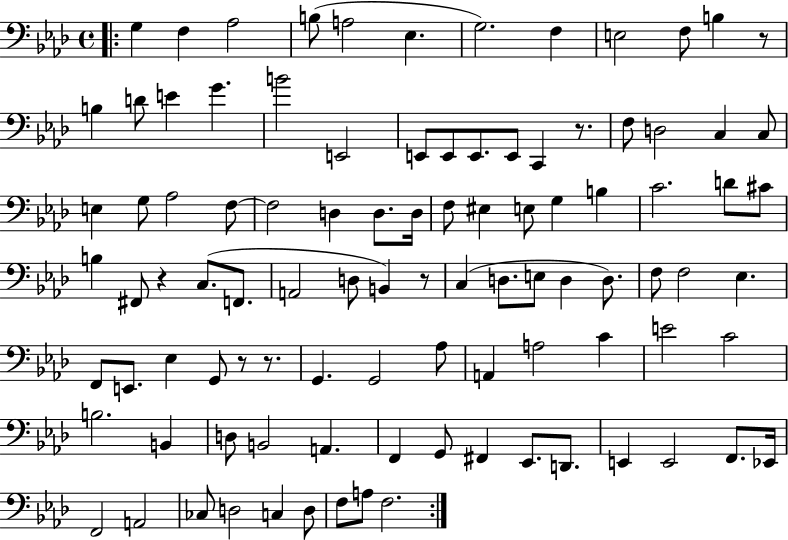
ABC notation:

X:1
T:
M:C
L:1/8
K:Ab clef=bass
|: G,2 F,2 A,4 | (=B, =A,4 E,3 | G,6) F,2 | =E,4 F, =B,2 z |
=B,2 =D =E2 G3 | =B4 =E,,4 | =E,, =E,, =E,,3/2 =E,, C,,2 z3/2 | F, =D,4 C,2 C, |
=E,2 G, A,4 F,- | F,4 =D,2 =D,3/2 =D,/2 | F, ^E,2 =E, G,2 =B,2 | C6 =D ^C |
=B,2 ^F,, z2 (C,3/2 =F,,3/2 | =A,,4 =D, =B,,2) z | (C,2 =D,3/2 =E, =D,2 =D,3/2) | F, F,4 E,3 |
F,, =E,,3/2 _E,2 G,, z z3/2 | G,,3 G,,4 A, | =A,,2 =A,4 C2 | =E4 C4 |
=B,6 =B,,2 | =D, =B,,4 =A,,3 | F,,2 G,, ^F,,2 E,,3/2 =D,,3/2 | =E,,2 =E,,4 F,,3/2 _E,,/2 |
F,,4 =A,,4 | _C, =D,4 =C,2 =D, | F, =A, F,6 :|